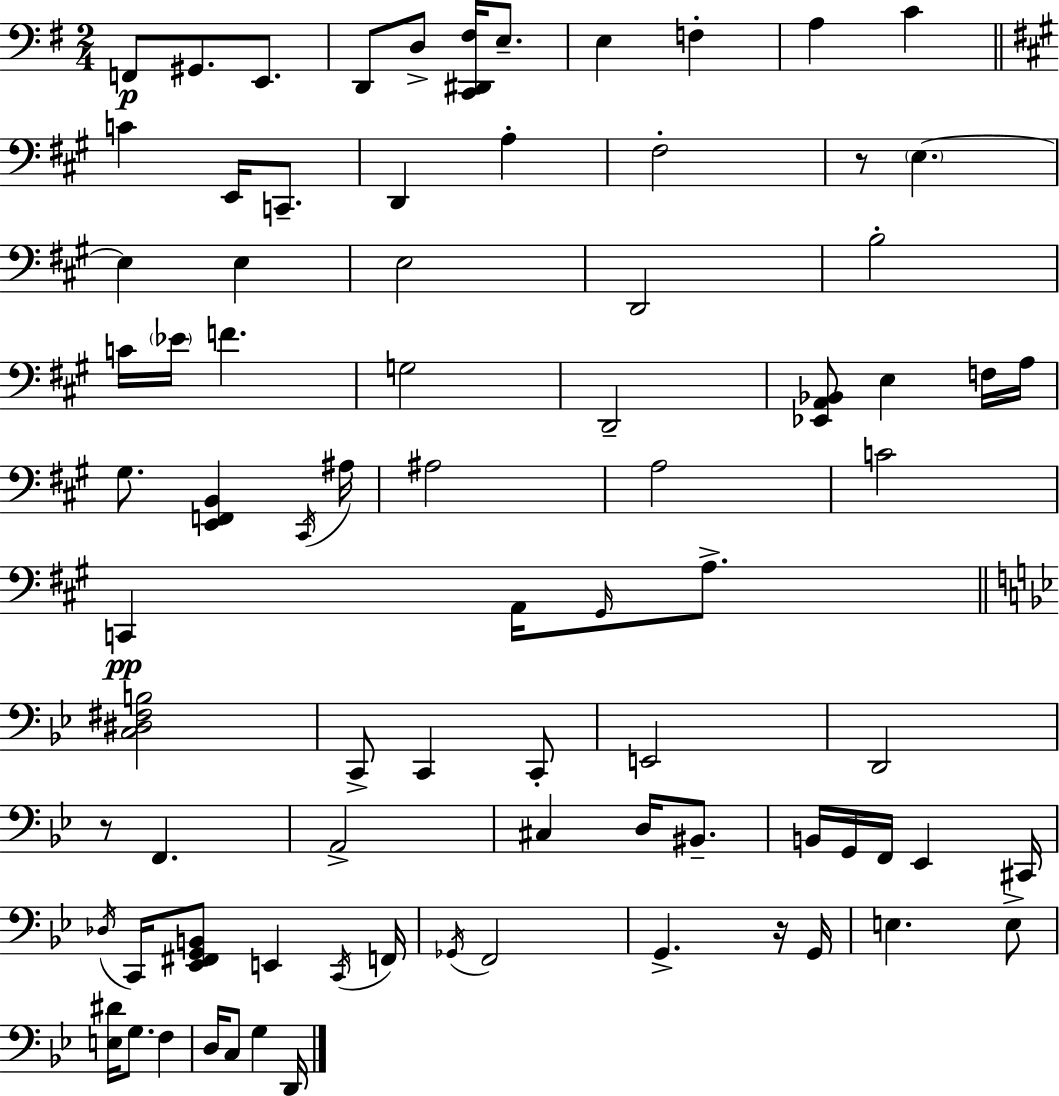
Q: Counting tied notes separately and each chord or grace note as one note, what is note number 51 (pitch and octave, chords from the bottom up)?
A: A2